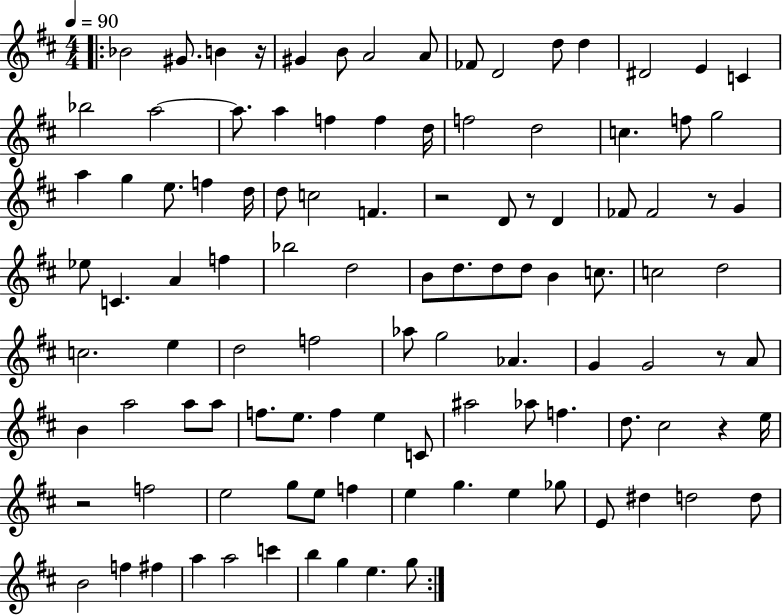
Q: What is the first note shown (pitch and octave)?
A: Bb4